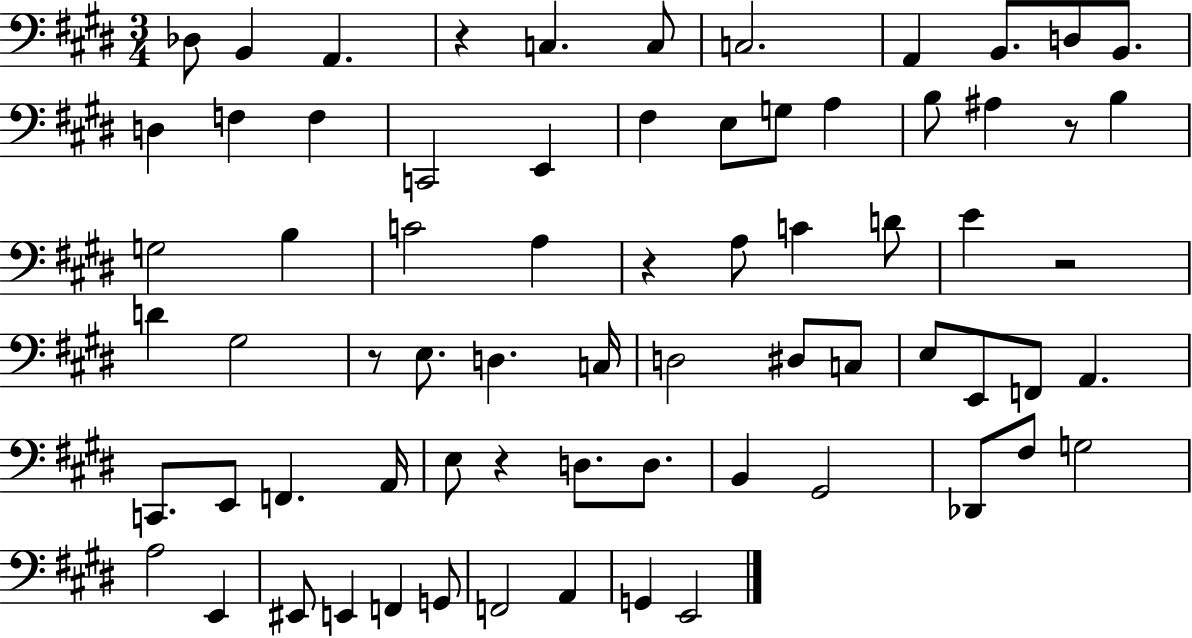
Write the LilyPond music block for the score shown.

{
  \clef bass
  \numericTimeSignature
  \time 3/4
  \key e \major
  des8 b,4 a,4. | r4 c4. c8 | c2. | a,4 b,8. d8 b,8. | \break d4 f4 f4 | c,2 e,4 | fis4 e8 g8 a4 | b8 ais4 r8 b4 | \break g2 b4 | c'2 a4 | r4 a8 c'4 d'8 | e'4 r2 | \break d'4 gis2 | r8 e8. d4. c16 | d2 dis8 c8 | e8 e,8 f,8 a,4. | \break c,8. e,8 f,4. a,16 | e8 r4 d8. d8. | b,4 gis,2 | des,8 fis8 g2 | \break a2 e,4 | eis,8 e,4 f,4 g,8 | f,2 a,4 | g,4 e,2 | \break \bar "|."
}